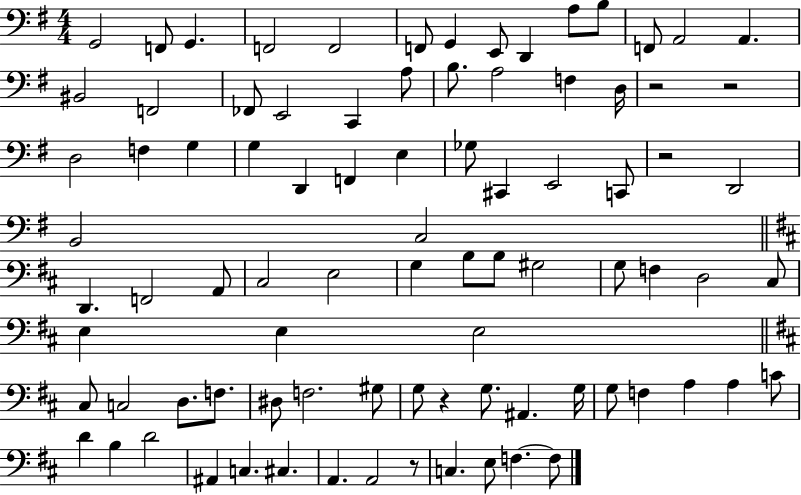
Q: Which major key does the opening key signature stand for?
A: G major